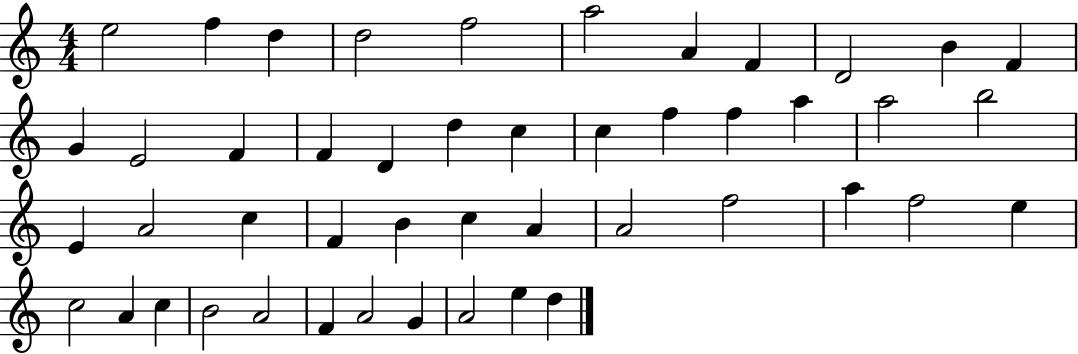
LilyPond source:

{
  \clef treble
  \numericTimeSignature
  \time 4/4
  \key c \major
  e''2 f''4 d''4 | d''2 f''2 | a''2 a'4 f'4 | d'2 b'4 f'4 | \break g'4 e'2 f'4 | f'4 d'4 d''4 c''4 | c''4 f''4 f''4 a''4 | a''2 b''2 | \break e'4 a'2 c''4 | f'4 b'4 c''4 a'4 | a'2 f''2 | a''4 f''2 e''4 | \break c''2 a'4 c''4 | b'2 a'2 | f'4 a'2 g'4 | a'2 e''4 d''4 | \break \bar "|."
}